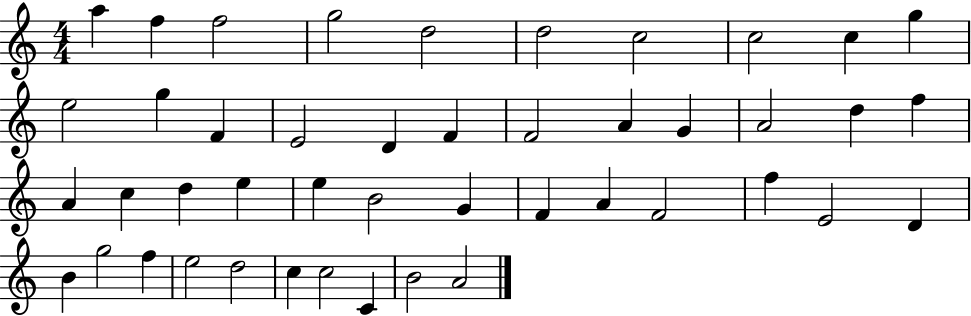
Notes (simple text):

A5/q F5/q F5/h G5/h D5/h D5/h C5/h C5/h C5/q G5/q E5/h G5/q F4/q E4/h D4/q F4/q F4/h A4/q G4/q A4/h D5/q F5/q A4/q C5/q D5/q E5/q E5/q B4/h G4/q F4/q A4/q F4/h F5/q E4/h D4/q B4/q G5/h F5/q E5/h D5/h C5/q C5/h C4/q B4/h A4/h